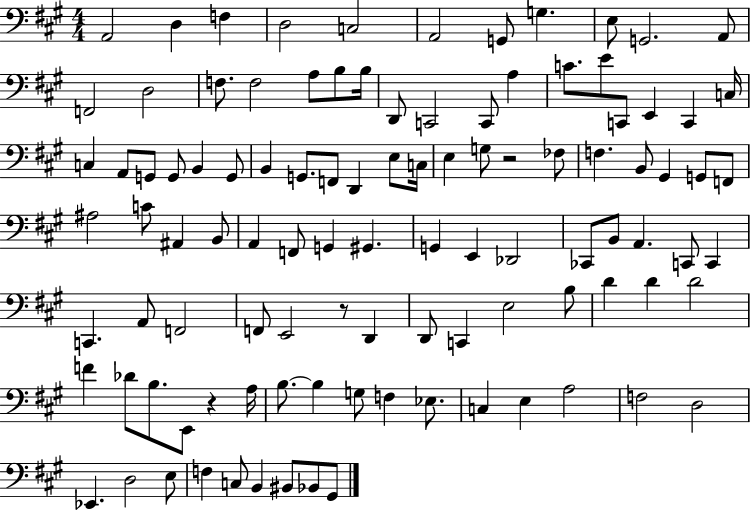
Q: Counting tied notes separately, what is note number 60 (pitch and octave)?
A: Cb2